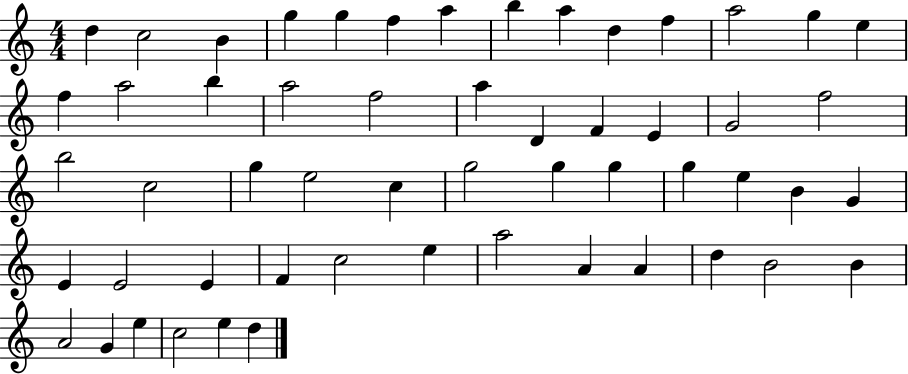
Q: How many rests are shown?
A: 0